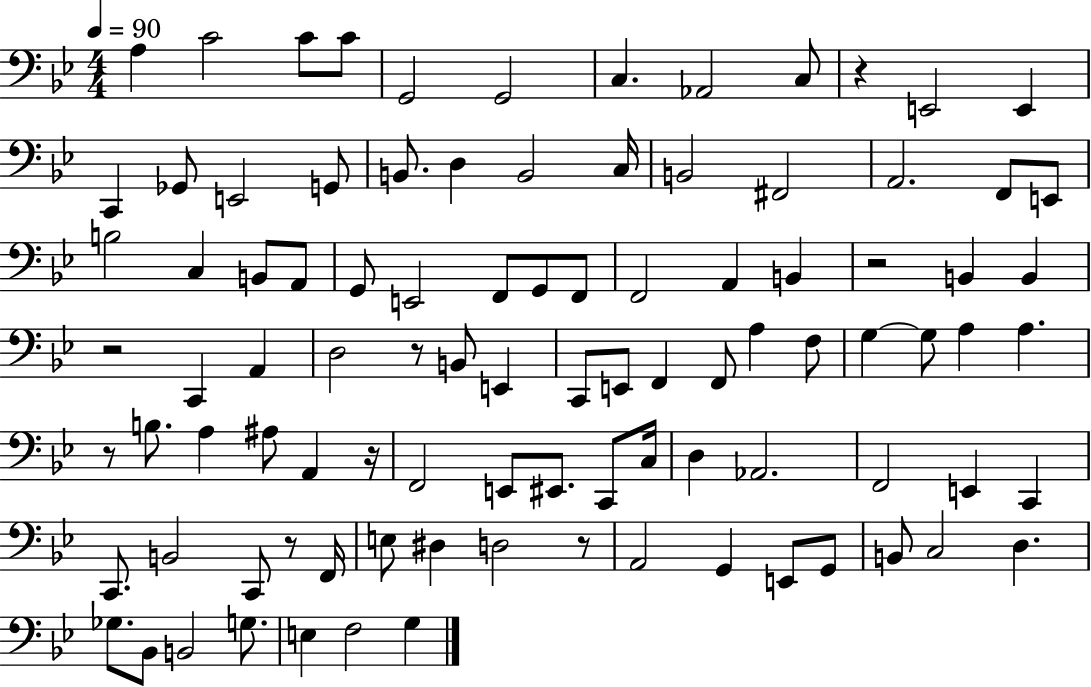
A3/q C4/h C4/e C4/e G2/h G2/h C3/q. Ab2/h C3/e R/q E2/h E2/q C2/q Gb2/e E2/h G2/e B2/e. D3/q B2/h C3/s B2/h F#2/h A2/h. F2/e E2/e B3/h C3/q B2/e A2/e G2/e E2/h F2/e G2/e F2/e F2/h A2/q B2/q R/h B2/q B2/q R/h C2/q A2/q D3/h R/e B2/e E2/q C2/e E2/e F2/q F2/e A3/q F3/e G3/q G3/e A3/q A3/q. R/e B3/e. A3/q A#3/e A2/q R/s F2/h E2/e E#2/e. C2/e C3/s D3/q Ab2/h. F2/h E2/q C2/q C2/e. B2/h C2/e R/e F2/s E3/e D#3/q D3/h R/e A2/h G2/q E2/e G2/e B2/e C3/h D3/q. Gb3/e. Bb2/e B2/h G3/e. E3/q F3/h G3/q